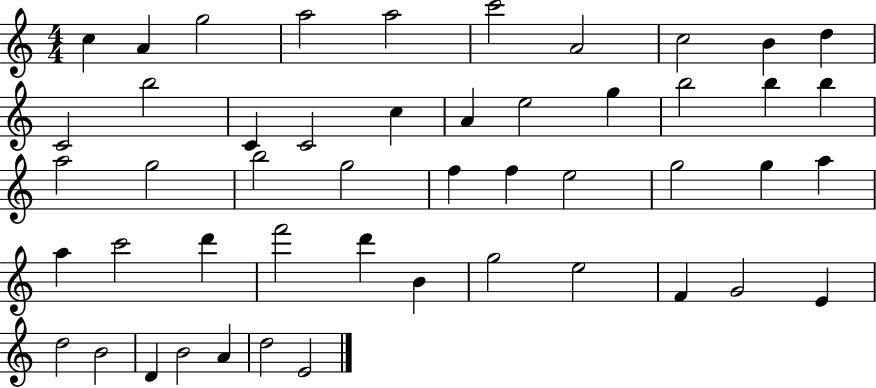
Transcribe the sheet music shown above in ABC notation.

X:1
T:
M:4/4
L:1/8
K:C
c2 A2 g4 | a4 a4 | c'4 A4 | c4 B2 d2 |
C4 b4 | C2 C4 c2 | A2 e4 g2 | b4 b2 b2 |
a4 g4 | b4 g4 | f2 f2 e4 | g4 g2 a2 |
a2 c'4 d'2 | f'4 d'2 B2 | g4 e4 | F2 G4 E2 |
d4 B4 | D2 B4 A2 | d4 E4 |]